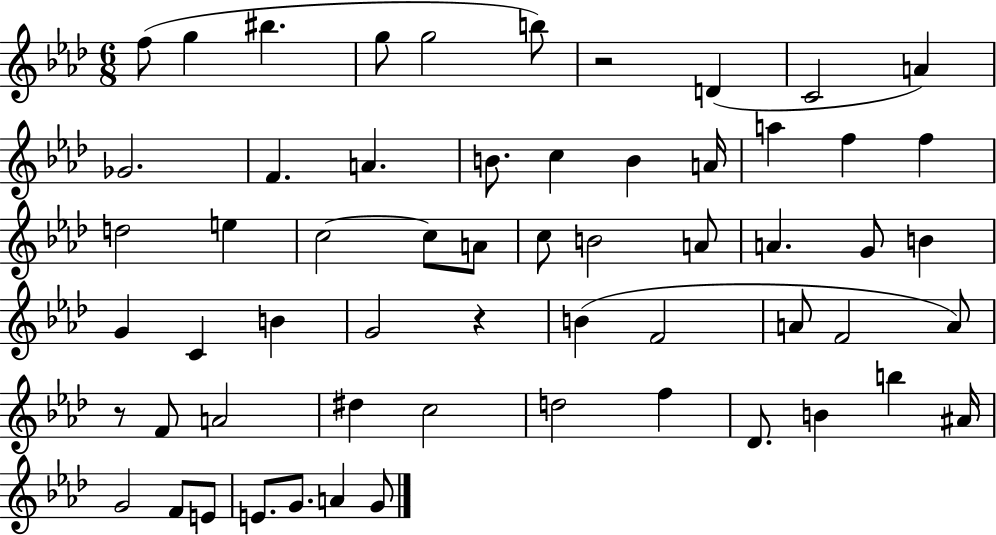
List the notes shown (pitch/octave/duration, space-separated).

F5/e G5/q B#5/q. G5/e G5/h B5/e R/h D4/q C4/h A4/q Gb4/h. F4/q. A4/q. B4/e. C5/q B4/q A4/s A5/q F5/q F5/q D5/h E5/q C5/h C5/e A4/e C5/e B4/h A4/e A4/q. G4/e B4/q G4/q C4/q B4/q G4/h R/q B4/q F4/h A4/e F4/h A4/e R/e F4/e A4/h D#5/q C5/h D5/h F5/q Db4/e. B4/q B5/q A#4/s G4/h F4/e E4/e E4/e. G4/e. A4/q G4/e